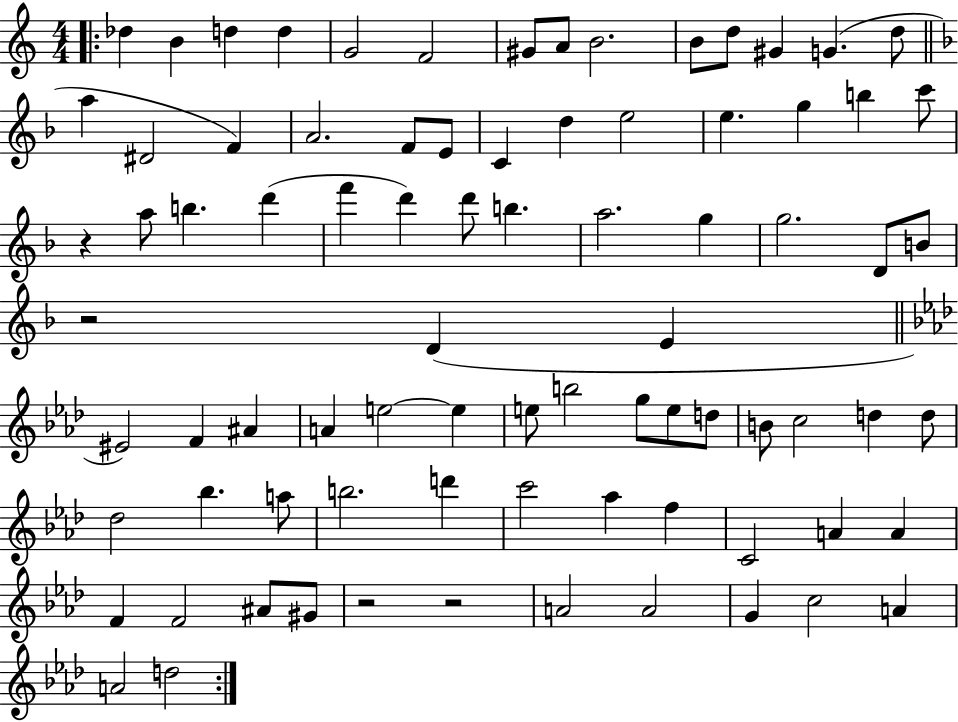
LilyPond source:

{
  \clef treble
  \numericTimeSignature
  \time 4/4
  \key c \major
  \repeat volta 2 { \bar ".|:" des''4 b'4 d''4 d''4 | g'2 f'2 | gis'8 a'8 b'2. | b'8 d''8 gis'4 g'4.( d''8 | \break \bar "||" \break \key f \major a''4 dis'2 f'4) | a'2. f'8 e'8 | c'4 d''4 e''2 | e''4. g''4 b''4 c'''8 | \break r4 a''8 b''4. d'''4( | f'''4 d'''4) d'''8 b''4. | a''2. g''4 | g''2. d'8 b'8 | \break r2 d'4( e'4 | \bar "||" \break \key f \minor eis'2) f'4 ais'4 | a'4 e''2~ e''4 | e''8 b''2 g''8 e''8 d''8 | b'8 c''2 d''4 d''8 | \break des''2 bes''4. a''8 | b''2. d'''4 | c'''2 aes''4 f''4 | c'2 a'4 a'4 | \break f'4 f'2 ais'8 gis'8 | r2 r2 | a'2 a'2 | g'4 c''2 a'4 | \break a'2 d''2 | }
}